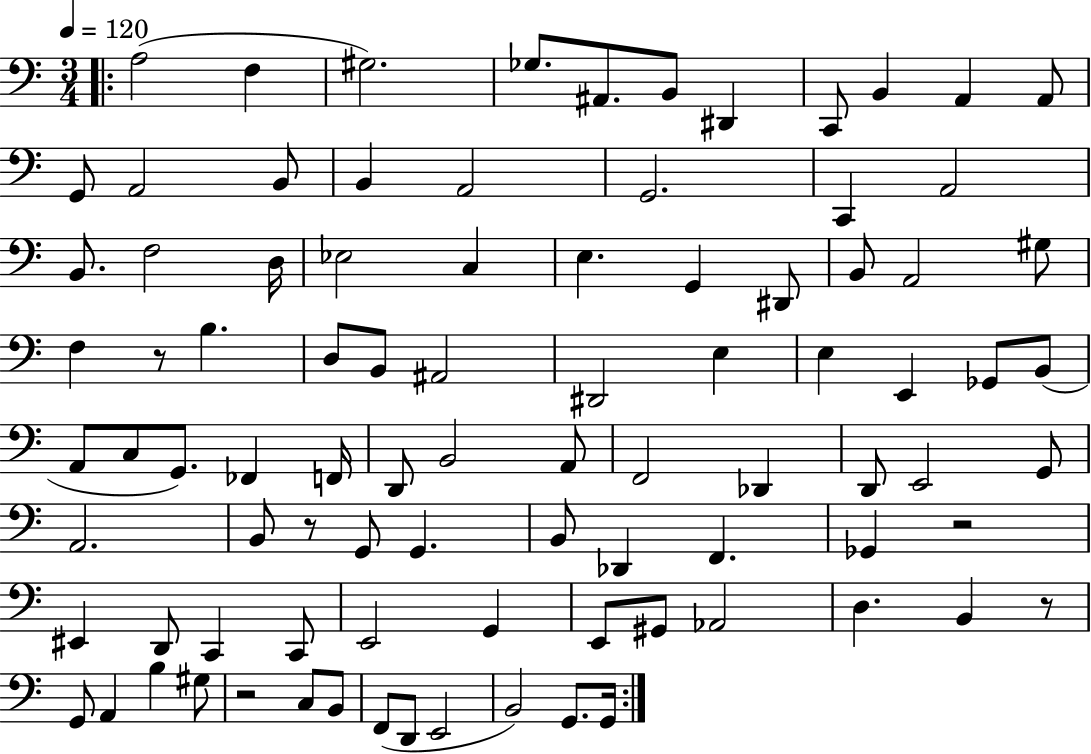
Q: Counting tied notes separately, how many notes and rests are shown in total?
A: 90